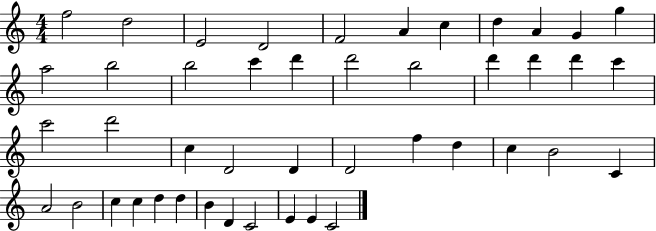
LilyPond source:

{
  \clef treble
  \numericTimeSignature
  \time 4/4
  \key c \major
  f''2 d''2 | e'2 d'2 | f'2 a'4 c''4 | d''4 a'4 g'4 g''4 | \break a''2 b''2 | b''2 c'''4 d'''4 | d'''2 b''2 | d'''4 d'''4 d'''4 c'''4 | \break c'''2 d'''2 | c''4 d'2 d'4 | d'2 f''4 d''4 | c''4 b'2 c'4 | \break a'2 b'2 | c''4 c''4 d''4 d''4 | b'4 d'4 c'2 | e'4 e'4 c'2 | \break \bar "|."
}